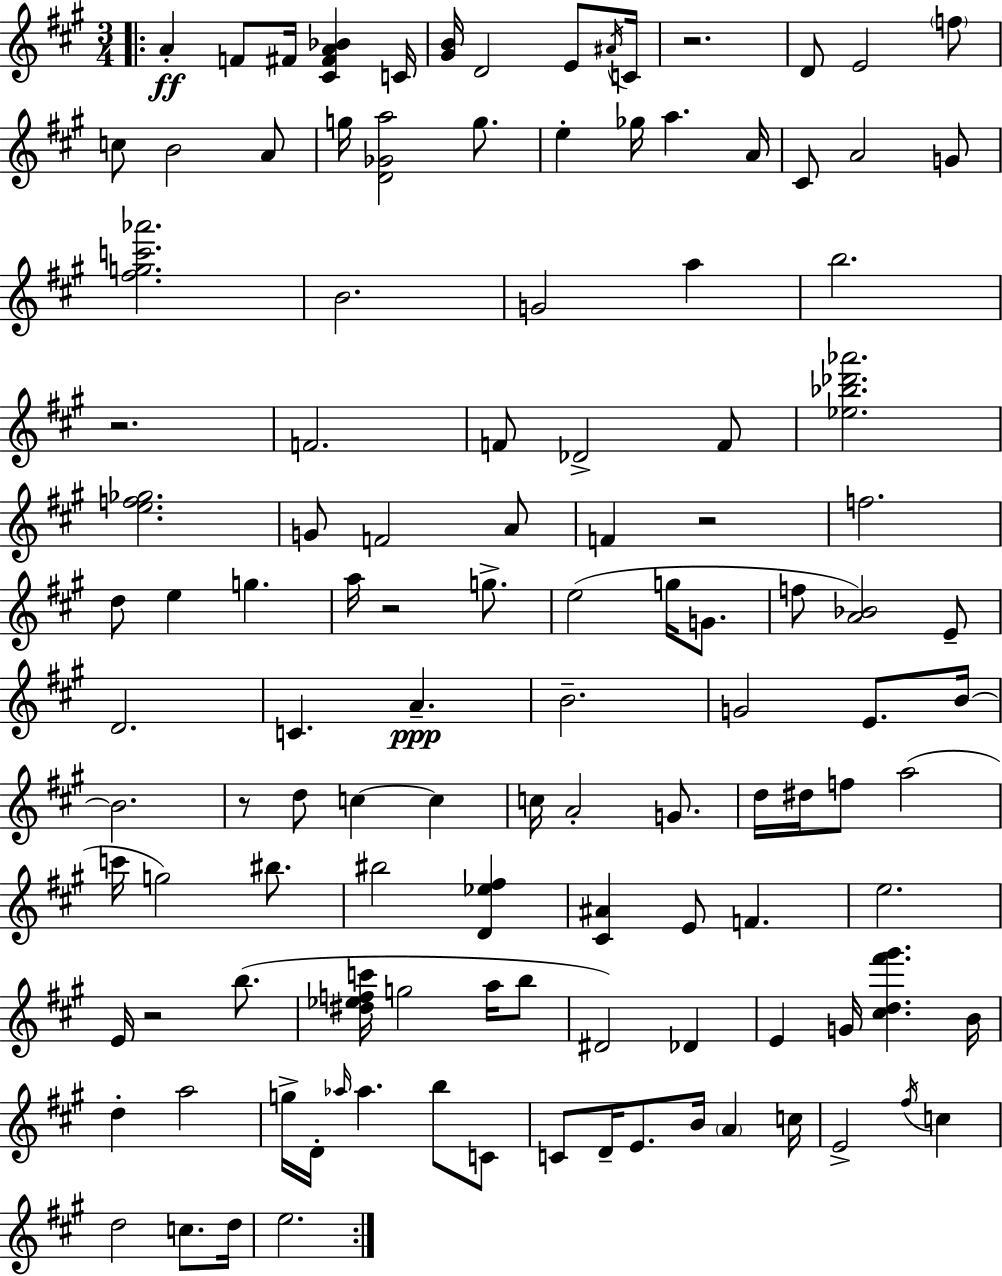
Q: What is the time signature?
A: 3/4